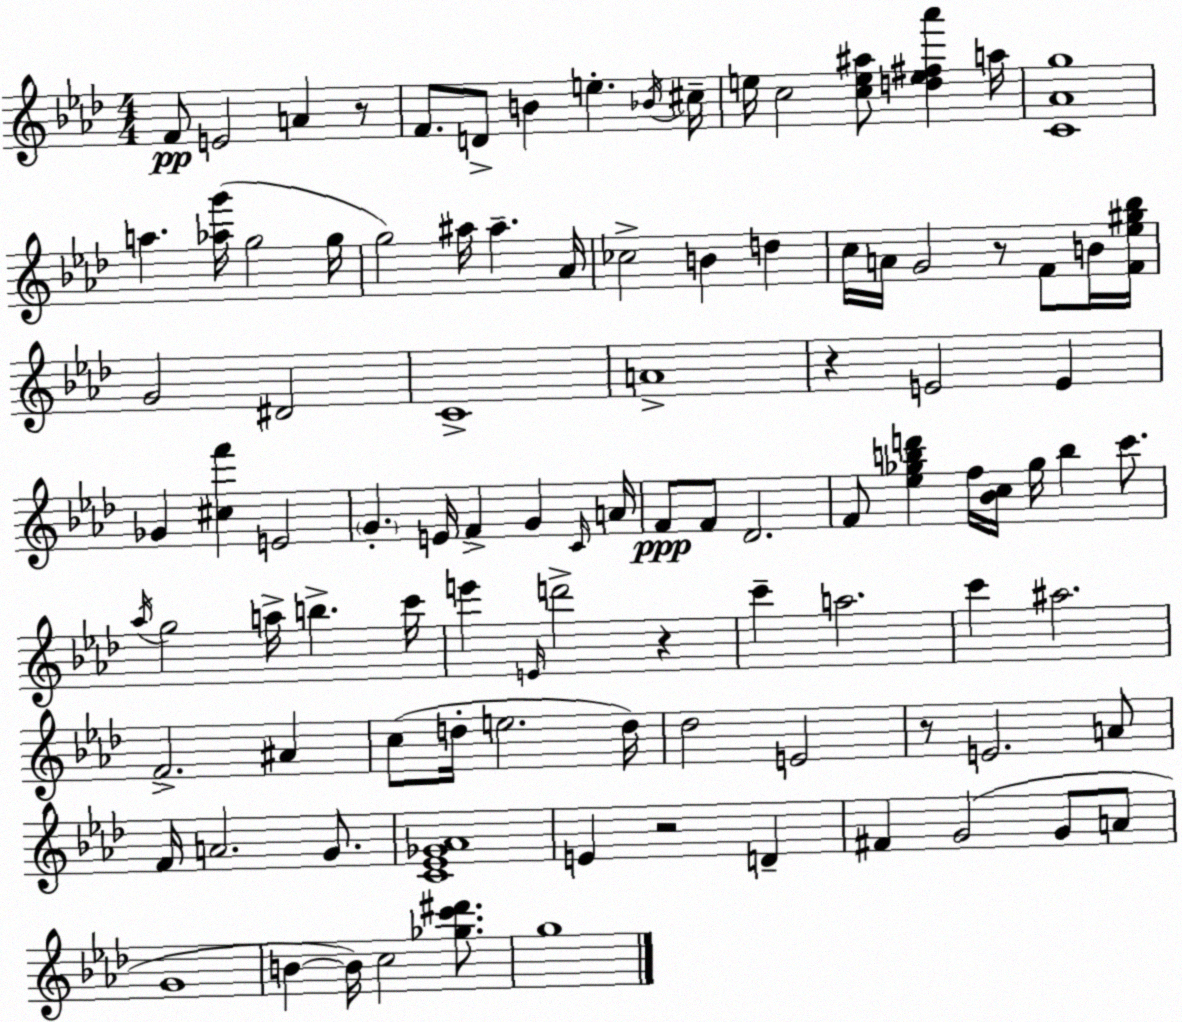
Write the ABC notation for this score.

X:1
T:
M:4/4
L:1/8
K:Fm
!pp!F =E4 =A2 z | F3/2 !accent!=D =B2 .=e3 {/_B/2} !tenuto!^c/2 | =e/2 c4 [c=e^a] [=d=e^f_a']2 =a/2 | [CAg]8 |
=a3 ([_ag']/2 g4 g/2 | g4) ^a/2 !tenuto!^a3 _A/2 | !accent!_c4 =B2 =d2 | c/2 =A/2 G4 z F =B/2 [Fe^g_b]/2 |
G4 ^D4 | !accent!C8 | !accent!=A8 | z2 =E4 =E2 |
_G2 [^cf']2 =E4 | .G3 =E/2 !accent!F2 G2 {C/2} =A/2 | !ppp!F F D6 | F [e_g=b=d']2 f/2 [_Bc]/2 _g/2 =b2 c'3/2 |
{/a/2} g4 !accent!=a/2 !accent!=b3 c'/2 | =e'2 {=E/2} !accent!=d'4 z2 | !tenuto!c'2 =a6 | c'2 ^a6 |
!accent!F6 ^A2 | (c .=d/2 =e6 =d/2) | d4 =E4 | z =E6 =A |
F/2 =A6 G3/2 | [CE_GA]8 | =E2 z4 !tenuto!=D2 | ^F2 (G4 G =A |
G8 | =B2- =B/2) c4 [_gc'^d']3/2 | g8 |]